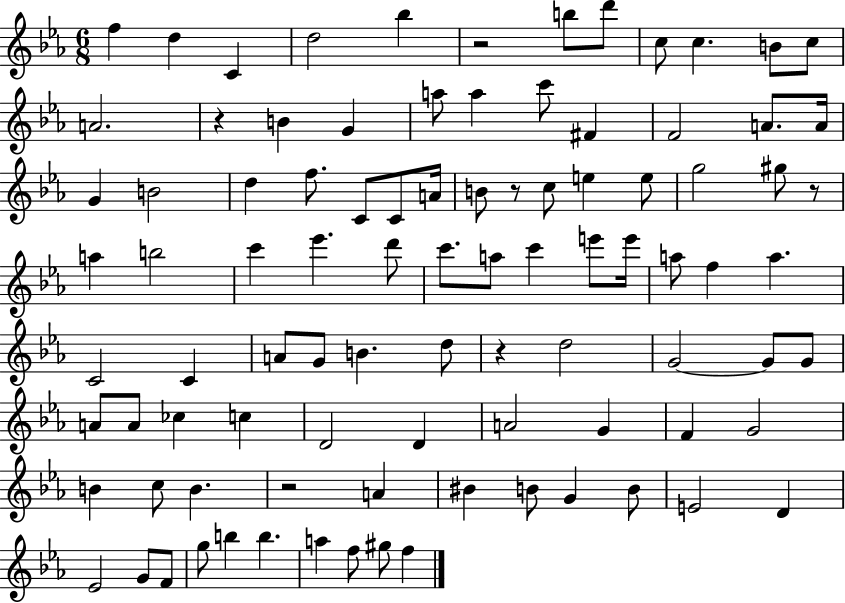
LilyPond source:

{
  \clef treble
  \numericTimeSignature
  \time 6/8
  \key ees \major
  f''4 d''4 c'4 | d''2 bes''4 | r2 b''8 d'''8 | c''8 c''4. b'8 c''8 | \break a'2. | r4 b'4 g'4 | a''8 a''4 c'''8 fis'4 | f'2 a'8. a'16 | \break g'4 b'2 | d''4 f''8. c'8 c'8 a'16 | b'8 r8 c''8 e''4 e''8 | g''2 gis''8 r8 | \break a''4 b''2 | c'''4 ees'''4. d'''8 | c'''8. a''8 c'''4 e'''8 e'''16 | a''8 f''4 a''4. | \break c'2 c'4 | a'8 g'8 b'4. d''8 | r4 d''2 | g'2~ g'8 g'8 | \break a'8 a'8 ces''4 c''4 | d'2 d'4 | a'2 g'4 | f'4 g'2 | \break b'4 c''8 b'4. | r2 a'4 | bis'4 b'8 g'4 b'8 | e'2 d'4 | \break ees'2 g'8 f'8 | g''8 b''4 b''4. | a''4 f''8 gis''8 f''4 | \bar "|."
}